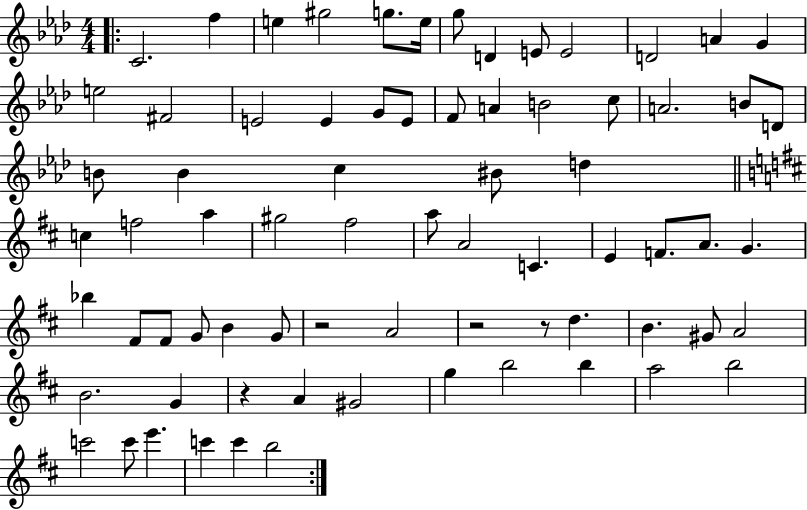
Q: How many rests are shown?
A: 4